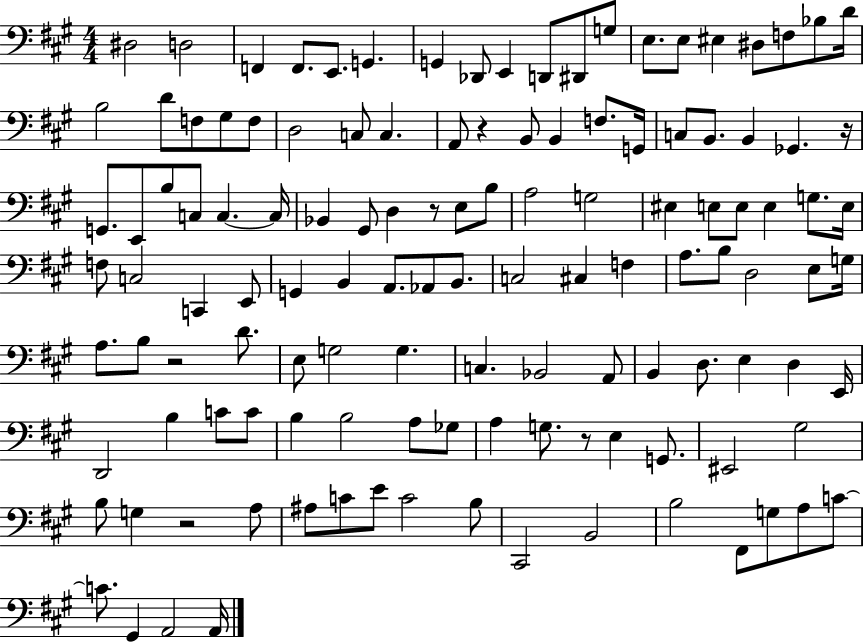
D#3/h D3/h F2/q F2/e. E2/e. G2/q. G2/q Db2/e E2/q D2/e D#2/e G3/e E3/e. E3/e E#3/q D#3/e F3/e Bb3/e D4/s B3/h D4/e F3/e G#3/e F3/e D3/h C3/e C3/q. A2/e R/q B2/e B2/q F3/e. G2/s C3/e B2/e. B2/q Gb2/q. R/s G2/e. E2/e B3/e C3/e C3/q. C3/s Bb2/q G#2/e D3/q R/e E3/e B3/e A3/h G3/h E#3/q E3/e E3/e E3/q G3/e. E3/s F3/e C3/h C2/q E2/e G2/q B2/q A2/e. Ab2/e B2/e. C3/h C#3/q F3/q A3/e. B3/e D3/h E3/e G3/s A3/e. B3/e R/h D4/e. E3/e G3/h G3/q. C3/q. Bb2/h A2/e B2/q D3/e. E3/q D3/q E2/s D2/h B3/q C4/e C4/e B3/q B3/h A3/e Gb3/e A3/q G3/e. R/e E3/q G2/e. E#2/h G#3/h B3/e G3/q R/h A3/e A#3/e C4/e E4/e C4/h B3/e C#2/h B2/h B3/h F#2/e G3/e A3/e C4/e C4/e. G#2/q A2/h A2/s